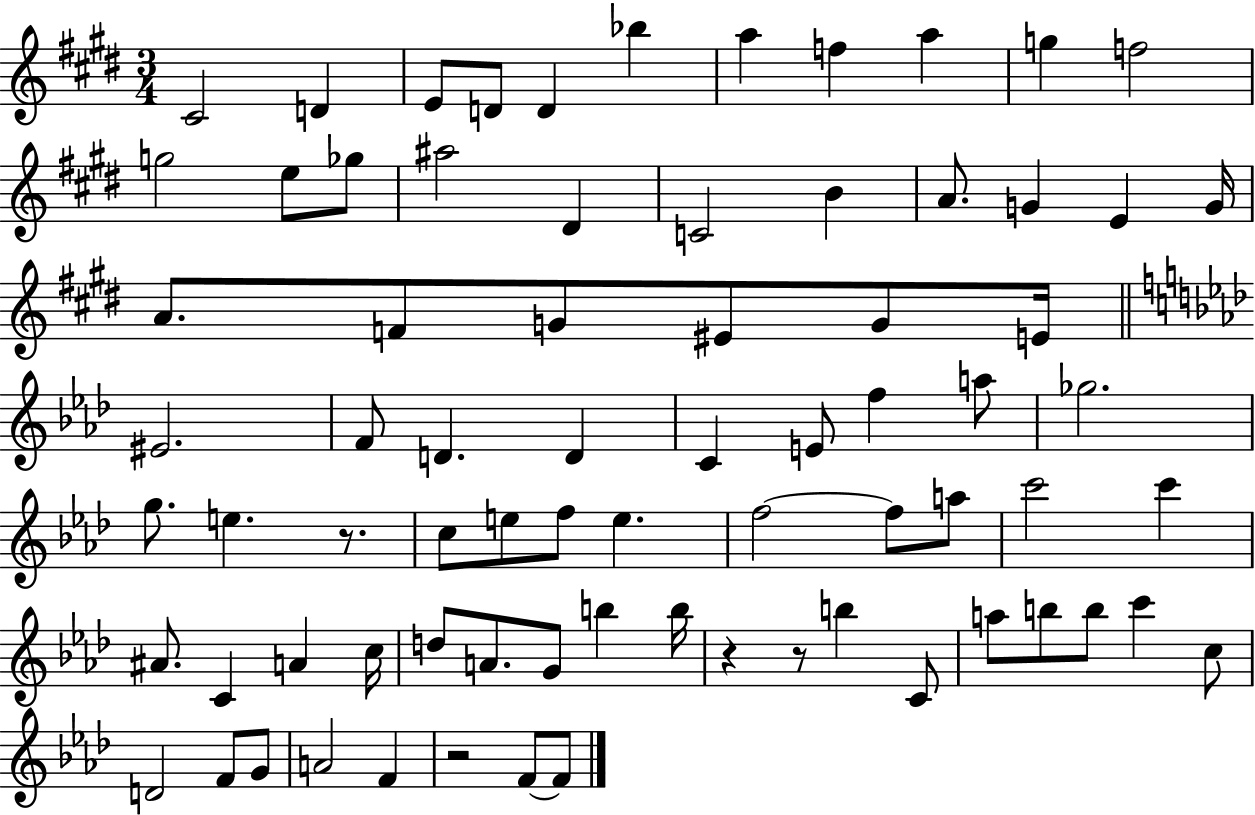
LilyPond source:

{
  \clef treble
  \numericTimeSignature
  \time 3/4
  \key e \major
  cis'2 d'4 | e'8 d'8 d'4 bes''4 | a''4 f''4 a''4 | g''4 f''2 | \break g''2 e''8 ges''8 | ais''2 dis'4 | c'2 b'4 | a'8. g'4 e'4 g'16 | \break a'8. f'8 g'8 eis'8 g'8 e'16 | \bar "||" \break \key f \minor eis'2. | f'8 d'4. d'4 | c'4 e'8 f''4 a''8 | ges''2. | \break g''8. e''4. r8. | c''8 e''8 f''8 e''4. | f''2~ f''8 a''8 | c'''2 c'''4 | \break ais'8. c'4 a'4 c''16 | d''8 a'8. g'8 b''4 b''16 | r4 r8 b''4 c'8 | a''8 b''8 b''8 c'''4 c''8 | \break d'2 f'8 g'8 | a'2 f'4 | r2 f'8~ f'8 | \bar "|."
}